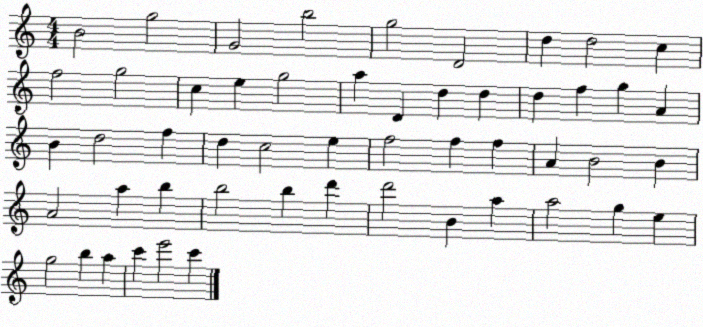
X:1
T:
M:4/4
L:1/8
K:C
B4 g4 | G4 b4 | g4 D4 | d2 d4 c2 |
f4 g4 | c2 e2 g4 | a2 D2 d2 d2 | d2 f2 g2 A2 |
B2 d4 f2 | d2 c4 e2 | f4 f2 f2 | A2 B4 B2 |
A4 a2 b2 | b4 b2 d'2 | d'4 B2 a2 | a4 g2 e2 |
g4 b2 a2 | c'2 e'4 c'2 |]